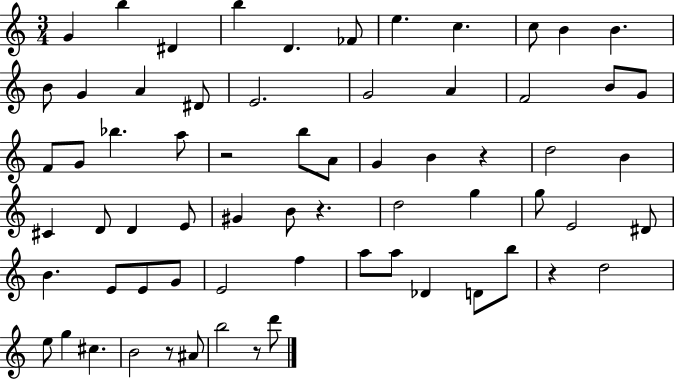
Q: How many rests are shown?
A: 6